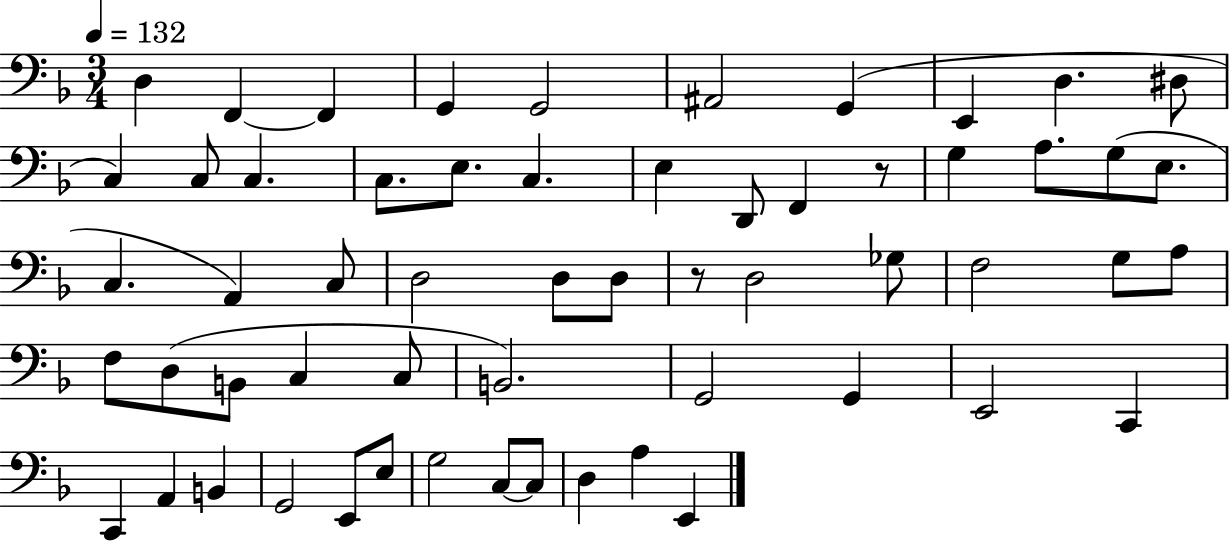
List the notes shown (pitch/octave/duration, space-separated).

D3/q F2/q F2/q G2/q G2/h A#2/h G2/q E2/q D3/q. D#3/e C3/q C3/e C3/q. C3/e. E3/e. C3/q. E3/q D2/e F2/q R/e G3/q A3/e. G3/e E3/e. C3/q. A2/q C3/e D3/h D3/e D3/e R/e D3/h Gb3/e F3/h G3/e A3/e F3/e D3/e B2/e C3/q C3/e B2/h. G2/h G2/q E2/h C2/q C2/q A2/q B2/q G2/h E2/e E3/e G3/h C3/e C3/e D3/q A3/q E2/q